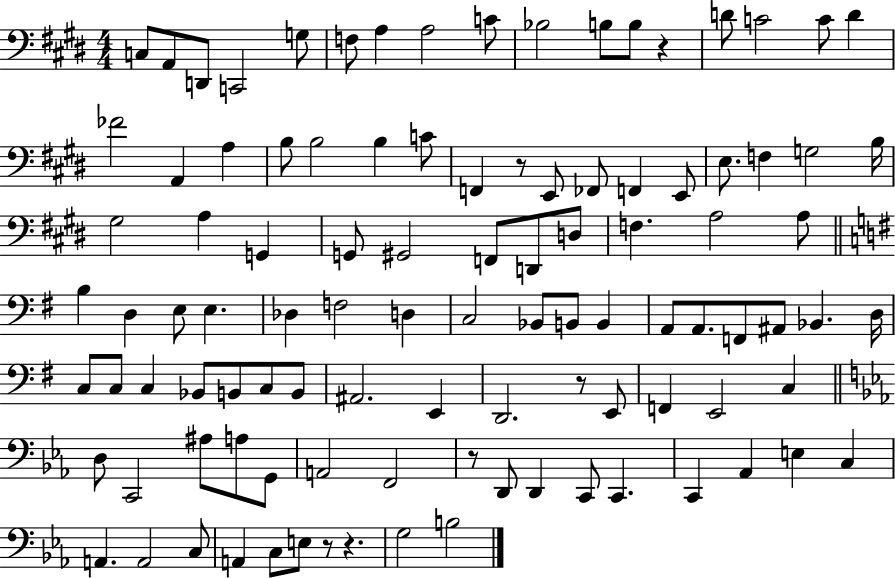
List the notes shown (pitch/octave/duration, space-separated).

C3/e A2/e D2/e C2/h G3/e F3/e A3/q A3/h C4/e Bb3/h B3/e B3/e R/q D4/e C4/h C4/e D4/q Fb4/h A2/q A3/q B3/e B3/h B3/q C4/e F2/q R/e E2/e Fb2/e F2/q E2/e E3/e. F3/q G3/h B3/s G#3/h A3/q G2/q G2/e G#2/h F2/e D2/e D3/e F3/q. A3/h A3/e B3/q D3/q E3/e E3/q. Db3/q F3/h D3/q C3/h Bb2/e B2/e B2/q A2/e A2/e. F2/e A#2/e Bb2/q. D3/s C3/e C3/e C3/q Bb2/e B2/e C3/e B2/e A#2/h. E2/q D2/h. R/e E2/e F2/q E2/h C3/q D3/e C2/h A#3/e A3/e G2/e A2/h F2/h R/e D2/e D2/q C2/e C2/q. C2/q Ab2/q E3/q C3/q A2/q. A2/h C3/e A2/q C3/e E3/e R/e R/q. G3/h B3/h